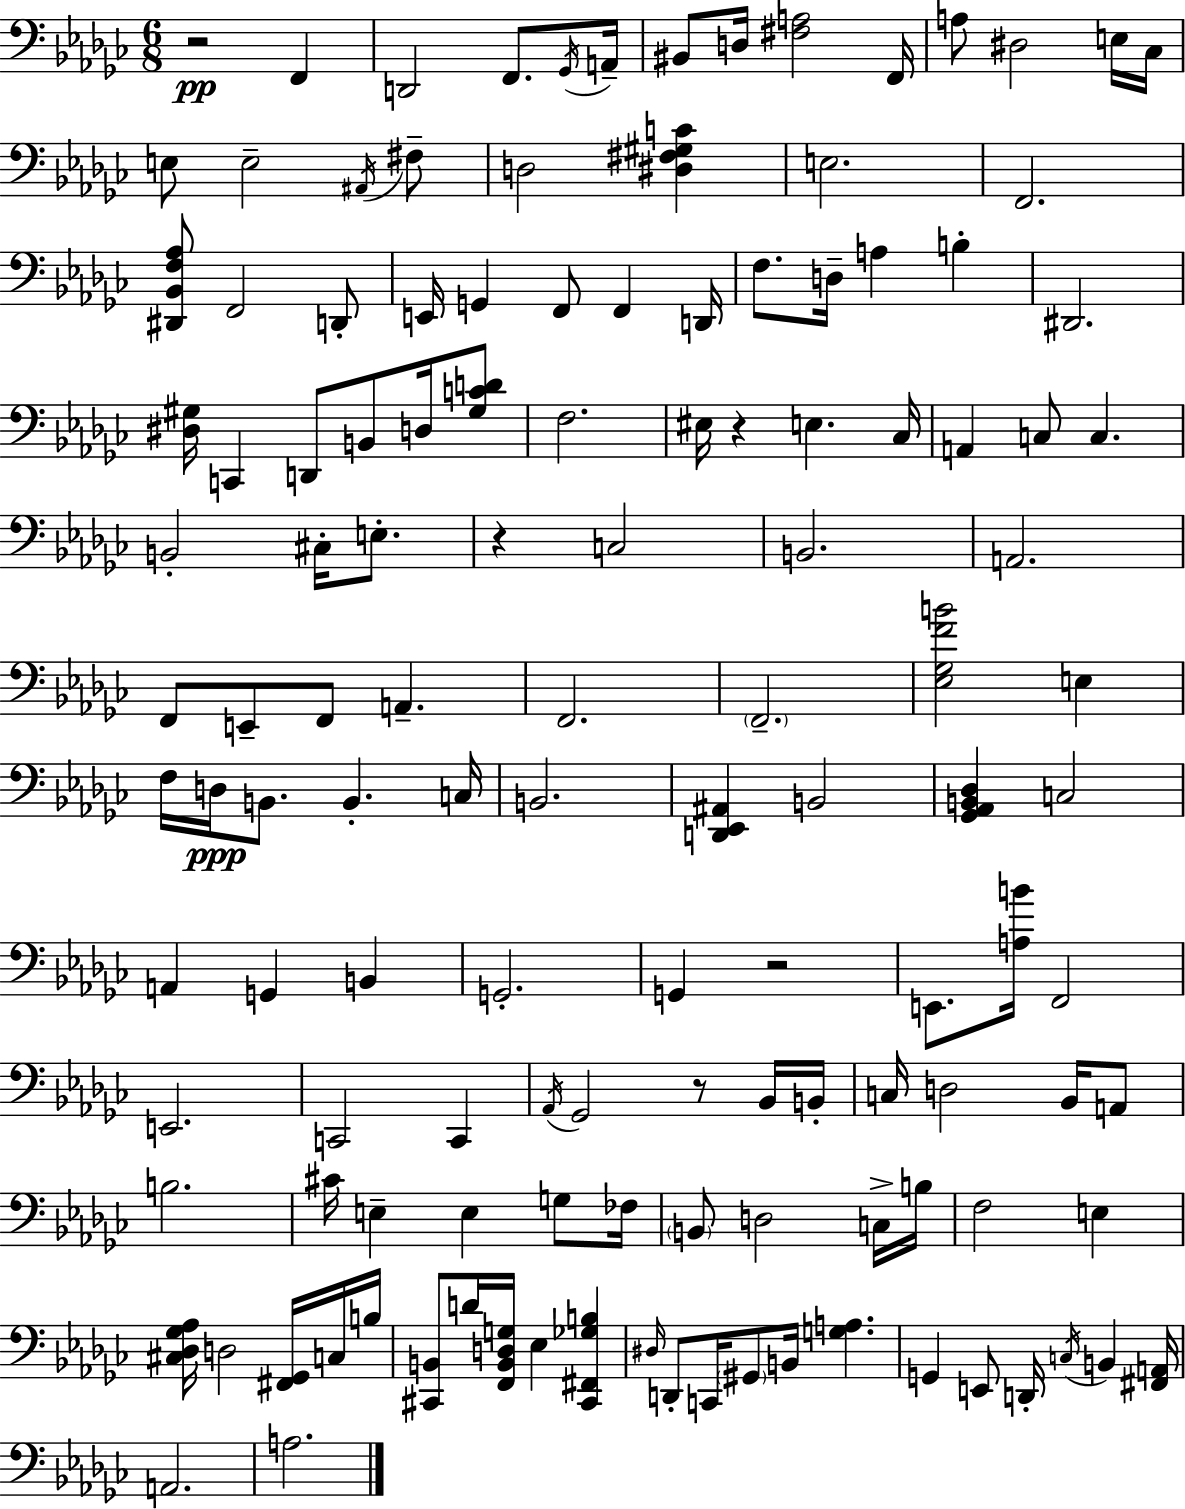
R/h F2/q D2/h F2/e. {Gb2/s} A2/s B#2/e D3/s [F#3,A3]/h F2/s A3/e D#3/h E3/s Cb3/s E3/e E3/h {A#2/s} F#3/e D3/h [D#3,F#3,G#3,C4]/q E3/h. F2/h. [D#2,Bb2,F3,Ab3]/e F2/h D2/e E2/s G2/q F2/e F2/q D2/s F3/e. D3/s A3/q B3/q D#2/h. [D#3,G#3]/s C2/q D2/e B2/e D3/s [G#3,C4,D4]/e F3/h. E#3/s R/q E3/q. Cb3/s A2/q C3/e C3/q. B2/h C#3/s E3/e. R/q C3/h B2/h. A2/h. F2/e E2/e F2/e A2/q. F2/h. F2/h. [Eb3,Gb3,F4,B4]/h E3/q F3/s D3/s B2/e. B2/q. C3/s B2/h. [D2,Eb2,A#2]/q B2/h [Gb2,Ab2,B2,Db3]/q C3/h A2/q G2/q B2/q G2/h. G2/q R/h E2/e. [A3,B4]/s F2/h E2/h. C2/h C2/q {Ab2/s} Gb2/h R/e Bb2/s B2/s C3/s D3/h Bb2/s A2/e B3/h. C#4/s E3/q E3/q G3/e Fb3/s B2/e D3/h C3/s B3/s F3/h E3/q [C#3,Db3,Gb3,Ab3]/s D3/h [F#2,Gb2]/s C3/s B3/s [C#2,B2]/e D4/s [F2,B2,D3,G3]/s Eb3/q [C#2,F#2,Gb3,B3]/q {D#3/s} D2/e C2/s G#2/e B2/s [G3,A3]/q. G2/q E2/e D2/s {C3/s} B2/q [F#2,A2]/s A2/h. A3/h.